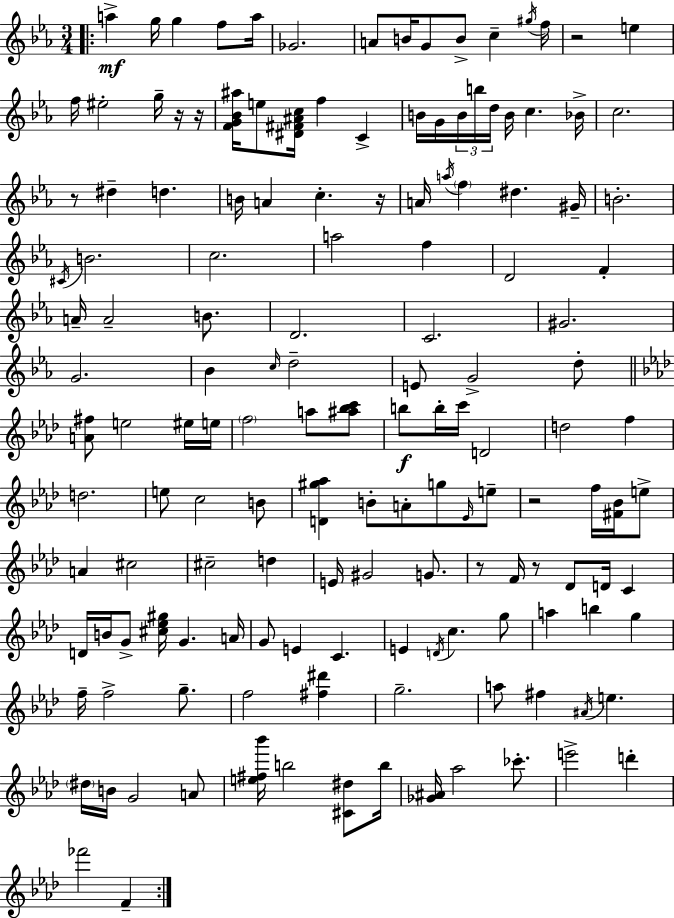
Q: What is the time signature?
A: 3/4